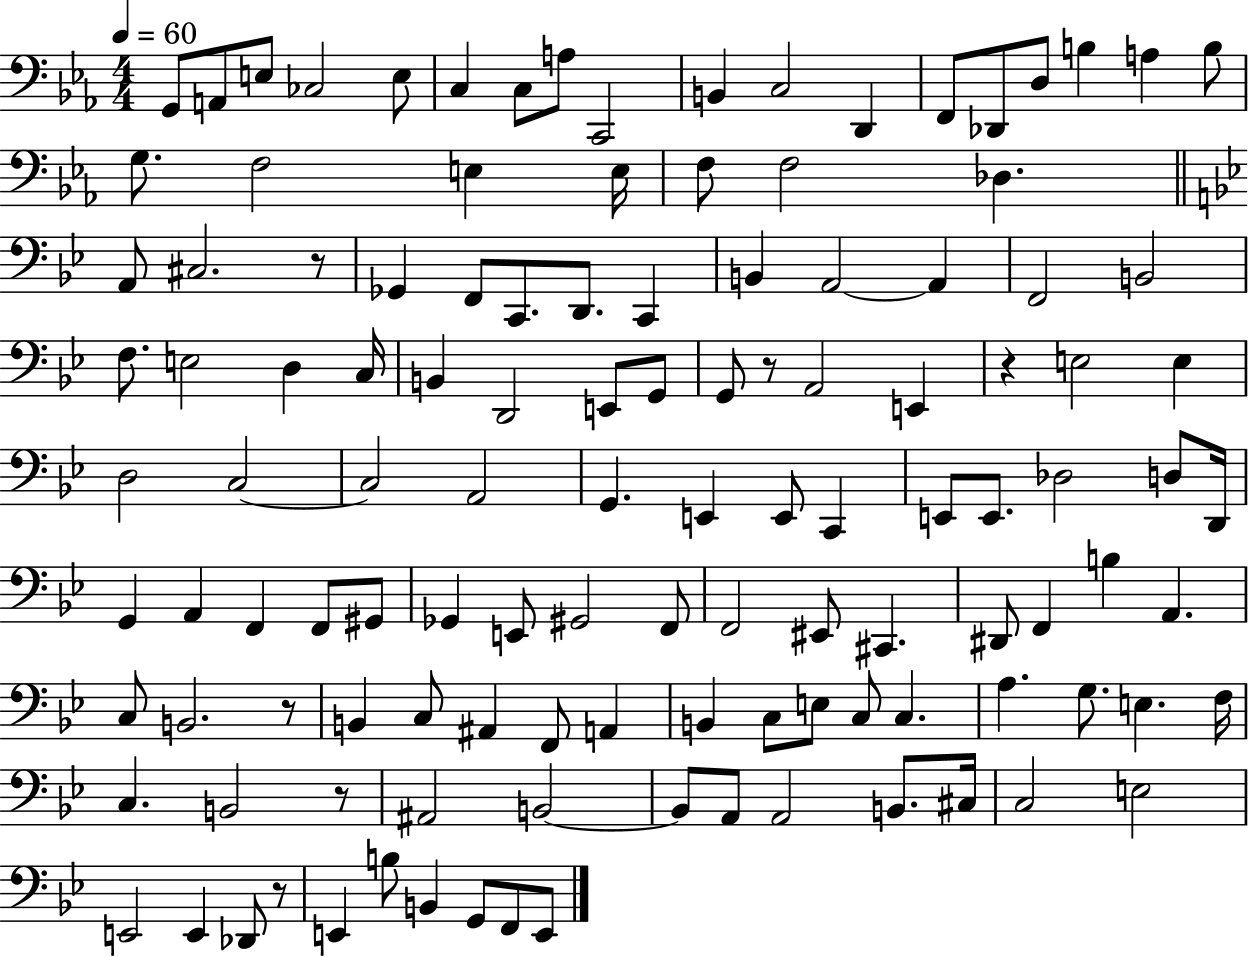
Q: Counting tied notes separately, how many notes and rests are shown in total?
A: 121